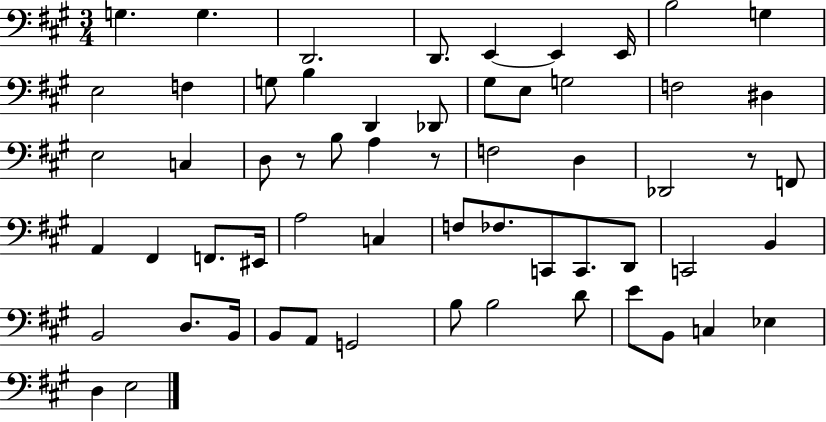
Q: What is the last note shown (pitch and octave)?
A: E3